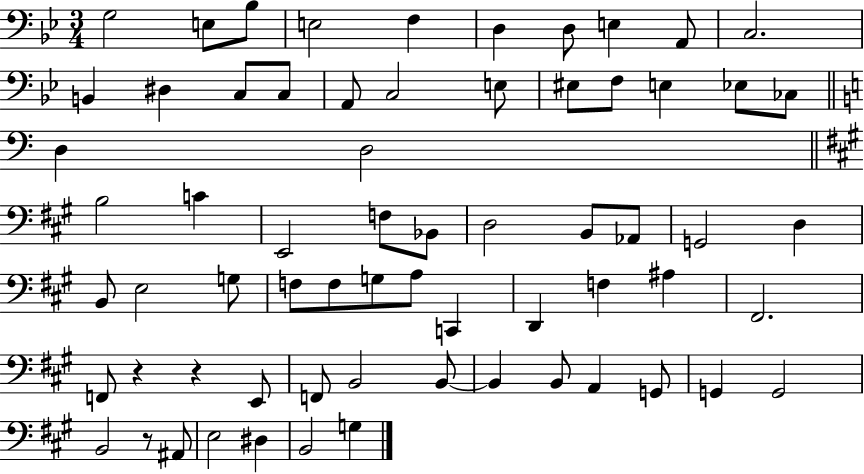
{
  \clef bass
  \numericTimeSignature
  \time 3/4
  \key bes \major
  g2 e8 bes8 | e2 f4 | d4 d8 e4 a,8 | c2. | \break b,4 dis4 c8 c8 | a,8 c2 e8 | eis8 f8 e4 ees8 ces8 | \bar "||" \break \key c \major d4 d2 | \bar "||" \break \key a \major b2 c'4 | e,2 f8 bes,8 | d2 b,8 aes,8 | g,2 d4 | \break b,8 e2 g8 | f8 f8 g8 a8 c,4 | d,4 f4 ais4 | fis,2. | \break f,8 r4 r4 e,8 | f,8 b,2 b,8~ | b,4 b,8 a,4 g,8 | g,4 g,2 | \break b,2 r8 ais,8 | e2 dis4 | b,2 g4 | \bar "|."
}